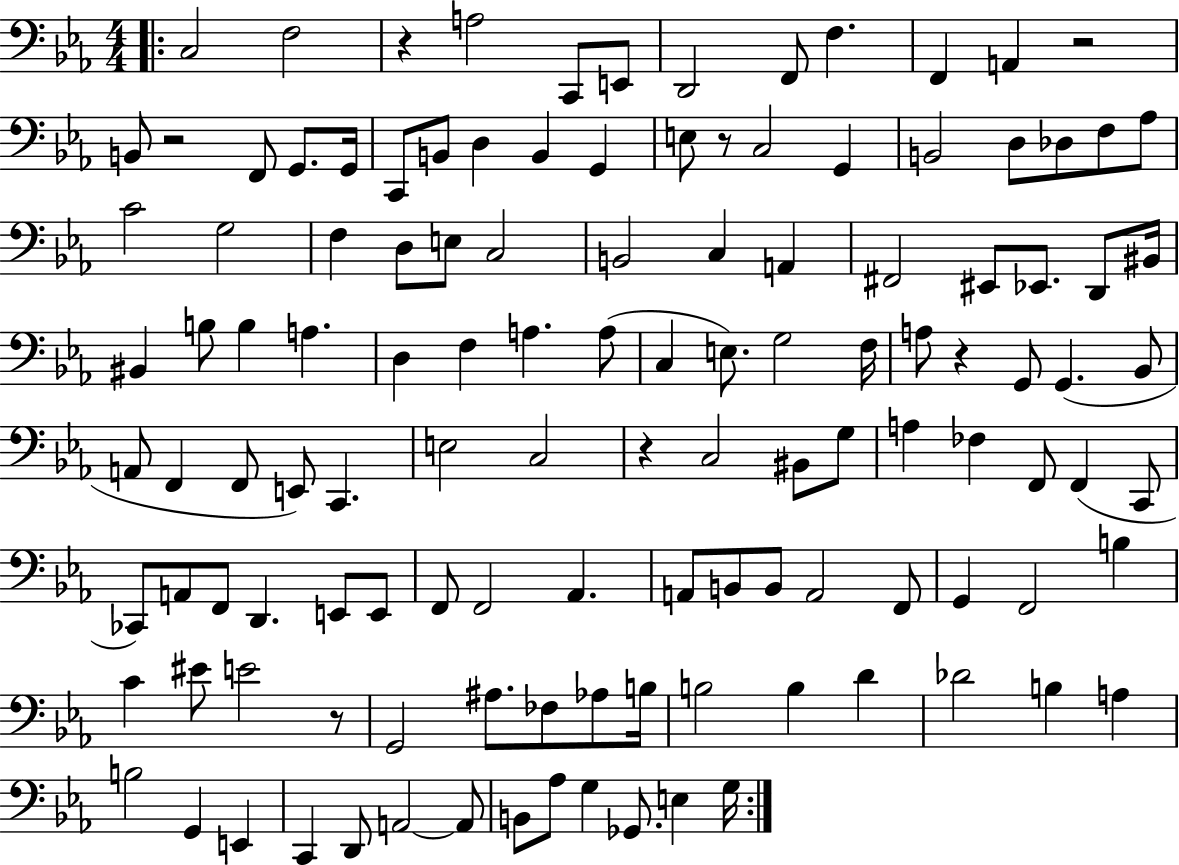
C3/h F3/h R/q A3/h C2/e E2/e D2/h F2/e F3/q. F2/q A2/q R/h B2/e R/h F2/e G2/e. G2/s C2/e B2/e D3/q B2/q G2/q E3/e R/e C3/h G2/q B2/h D3/e Db3/e F3/e Ab3/e C4/h G3/h F3/q D3/e E3/e C3/h B2/h C3/q A2/q F#2/h E#2/e Eb2/e. D2/e B#2/s B#2/q B3/e B3/q A3/q. D3/q F3/q A3/q. A3/e C3/q E3/e. G3/h F3/s A3/e R/q G2/e G2/q. Bb2/e A2/e F2/q F2/e E2/e C2/q. E3/h C3/h R/q C3/h B#2/e G3/e A3/q Fb3/q F2/e F2/q C2/e Cb2/e A2/e F2/e D2/q. E2/e E2/e F2/e F2/h Ab2/q. A2/e B2/e B2/e A2/h F2/e G2/q F2/h B3/q C4/q E#4/e E4/h R/e G2/h A#3/e. Fb3/e Ab3/e B3/s B3/h B3/q D4/q Db4/h B3/q A3/q B3/h G2/q E2/q C2/q D2/e A2/h A2/e B2/e Ab3/e G3/q Gb2/e. E3/q G3/s